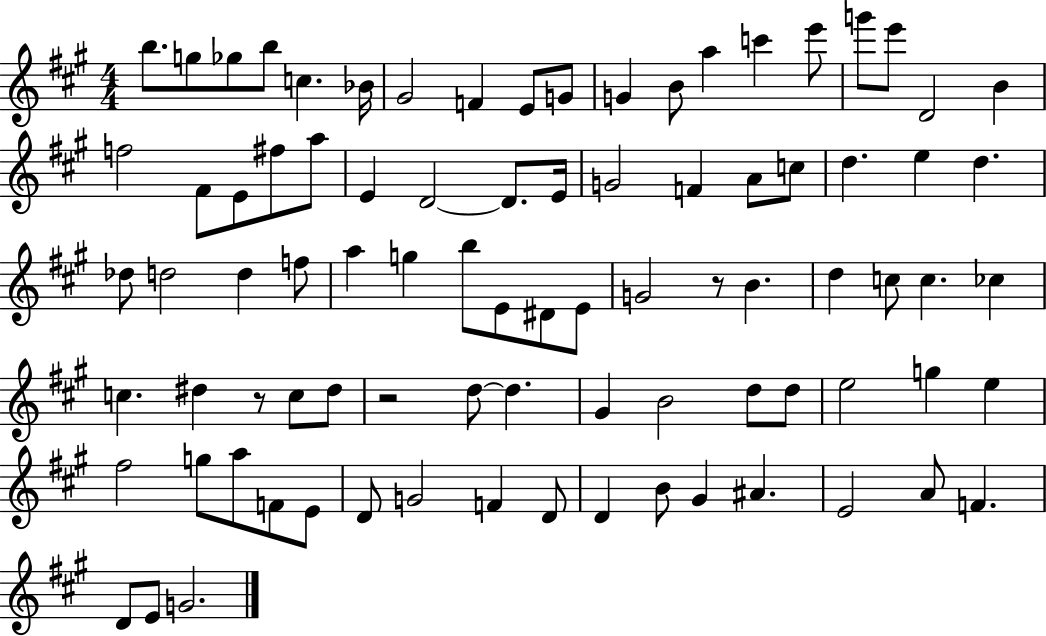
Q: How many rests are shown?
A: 3